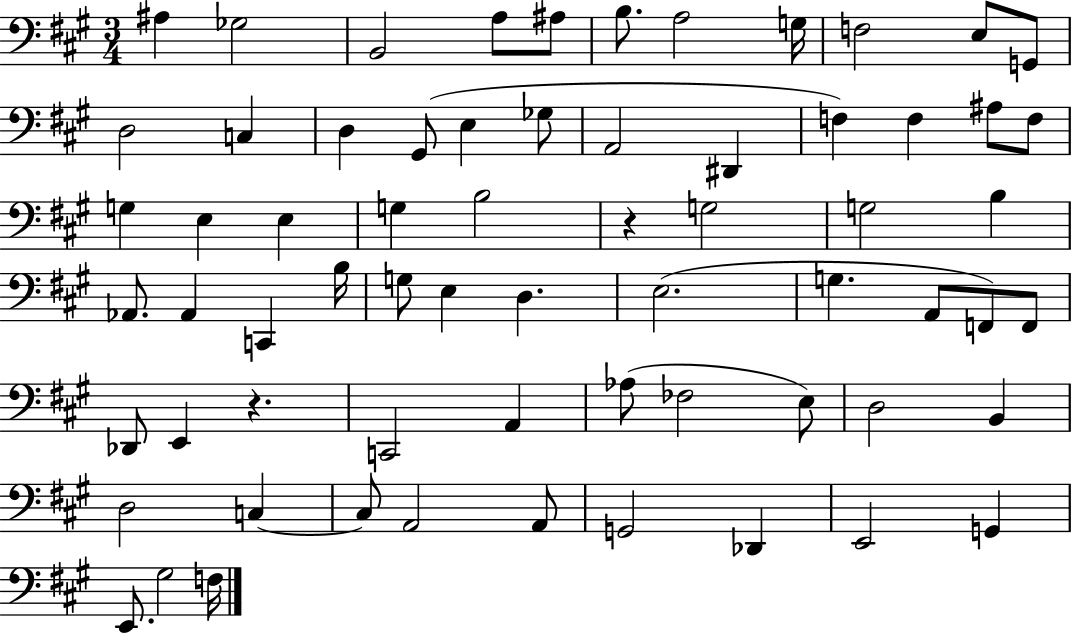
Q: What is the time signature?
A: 3/4